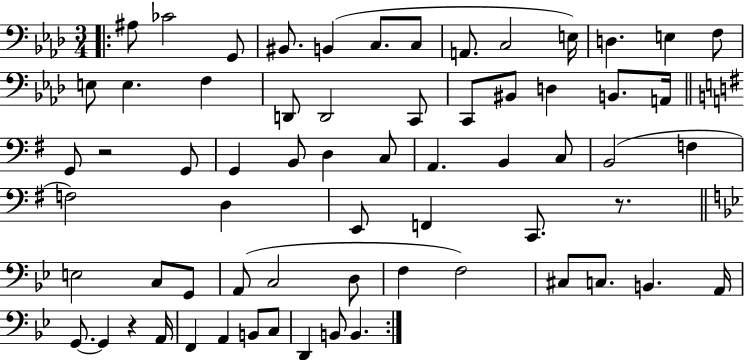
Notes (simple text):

A#3/e Cb4/h G2/e B#2/e. B2/q C3/e. C3/e A2/e. C3/h E3/s D3/q. E3/q F3/e E3/e E3/q. F3/q D2/e D2/h C2/e C2/e B#2/e D3/q B2/e. A2/s G2/e R/h G2/e G2/q B2/e D3/q C3/e A2/q. B2/q C3/e B2/h F3/q F3/h D3/q E2/e F2/q C2/e. R/e. E3/h C3/e G2/e A2/e C3/h D3/e F3/q F3/h C#3/e C3/e. B2/q. A2/s G2/e. G2/q R/q A2/s F2/q A2/q B2/e C3/e D2/q B2/e B2/q.